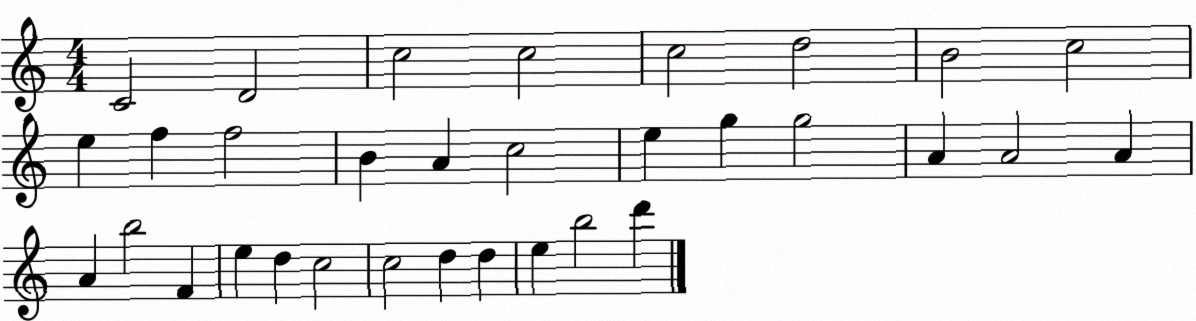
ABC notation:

X:1
T:
M:4/4
L:1/8
K:C
C4 D4 | c4 c4 | c4 d4 | B4 c4 |
e2 f2 f4 | B2 A2 c4 | e2 g2 g4 | A2 A4 A2 |
A2 b4 F2 | e2 d2 c4 | c4 d2 d2 | e2 b4 d'2 |]